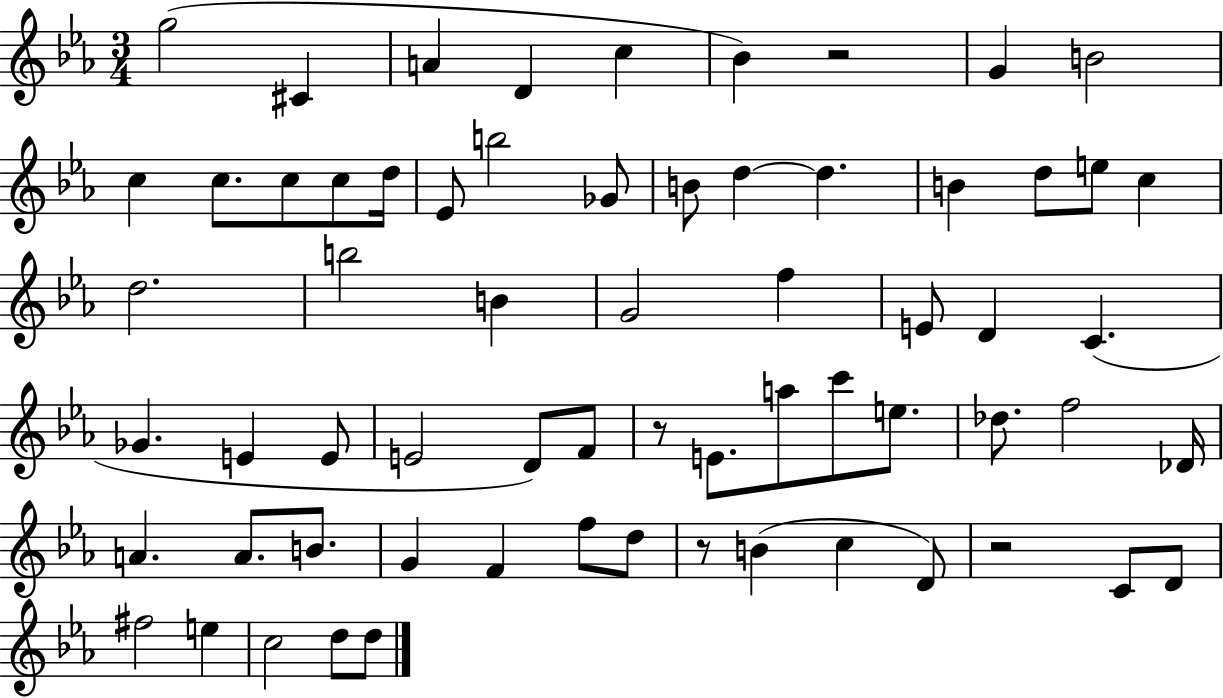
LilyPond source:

{
  \clef treble
  \numericTimeSignature
  \time 3/4
  \key ees \major
  g''2( cis'4 | a'4 d'4 c''4 | bes'4) r2 | g'4 b'2 | \break c''4 c''8. c''8 c''8 d''16 | ees'8 b''2 ges'8 | b'8 d''4~ d''4. | b'4 d''8 e''8 c''4 | \break d''2. | b''2 b'4 | g'2 f''4 | e'8 d'4 c'4.( | \break ges'4. e'4 e'8 | e'2 d'8) f'8 | r8 e'8. a''8 c'''8 e''8. | des''8. f''2 des'16 | \break a'4. a'8. b'8. | g'4 f'4 f''8 d''8 | r8 b'4( c''4 d'8) | r2 c'8 d'8 | \break fis''2 e''4 | c''2 d''8 d''8 | \bar "|."
}